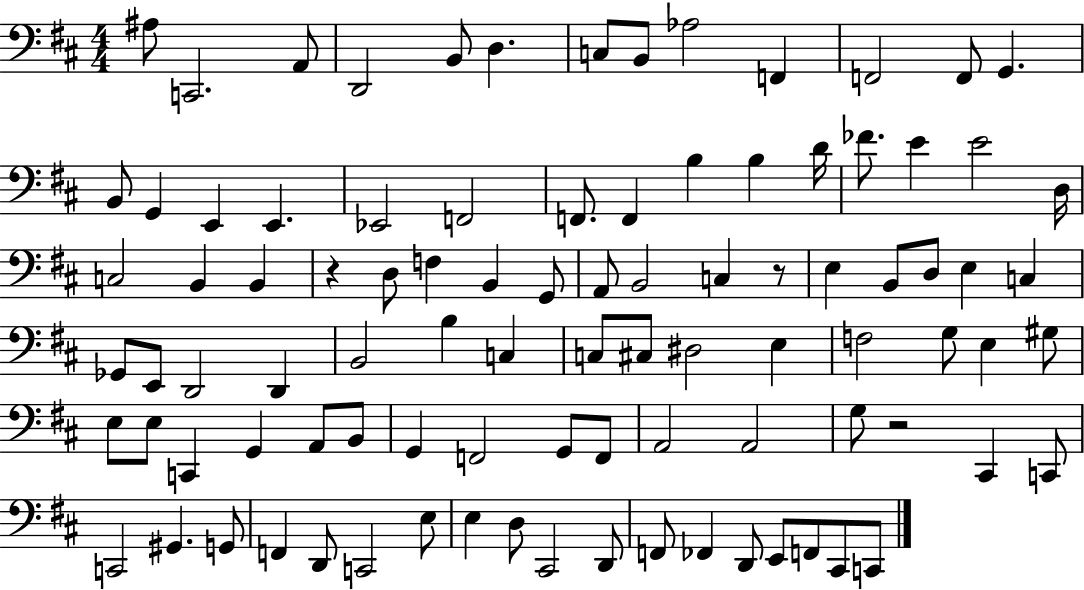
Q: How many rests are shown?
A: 3